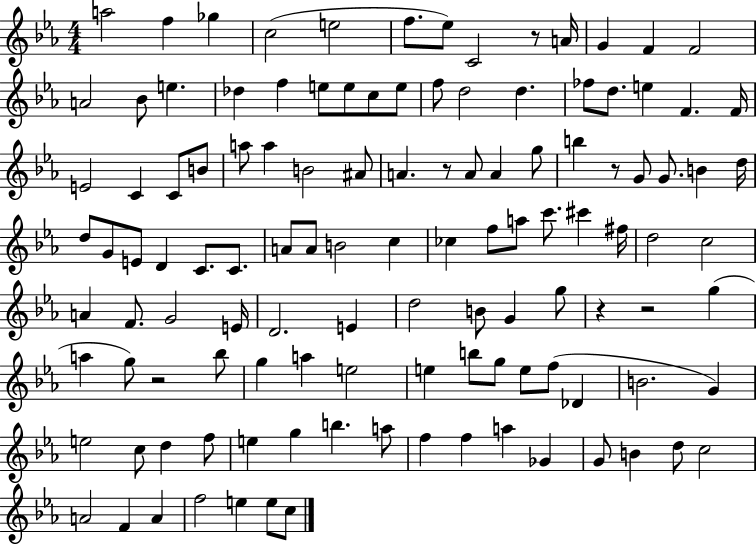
{
  \clef treble
  \numericTimeSignature
  \time 4/4
  \key ees \major
  a''2 f''4 ges''4 | c''2( e''2 | f''8. ees''8) c'2 r8 a'16 | g'4 f'4 f'2 | \break a'2 bes'8 e''4. | des''4 f''4 e''8 e''8 c''8 e''8 | f''8 d''2 d''4. | fes''8 d''8. e''4 f'4. f'16 | \break e'2 c'4 c'8 b'8 | a''8 a''4 b'2 ais'8 | a'4. r8 a'8 a'4 g''8 | b''4 r8 g'8 g'8. b'4 d''16 | \break d''8 g'8 e'8 d'4 c'8. c'8. | a'8 a'8 b'2 c''4 | ces''4 f''8 a''8 c'''8. cis'''4 fis''16 | d''2 c''2 | \break a'4 f'8. g'2 e'16 | d'2. e'4 | d''2 b'8 g'4 g''8 | r4 r2 g''4( | \break a''4 g''8) r2 bes''8 | g''4 a''4 e''2 | e''4 b''8 g''8 e''8 f''8( des'4 | b'2. g'4) | \break e''2 c''8 d''4 f''8 | e''4 g''4 b''4. a''8 | f''4 f''4 a''4 ges'4 | g'8 b'4 d''8 c''2 | \break a'2 f'4 a'4 | f''2 e''4 e''8 c''8 | \bar "|."
}